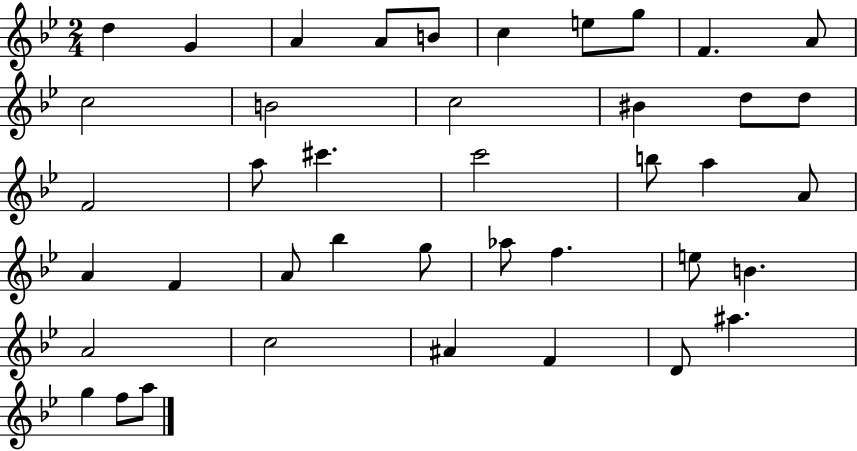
{
  \clef treble
  \numericTimeSignature
  \time 2/4
  \key bes \major
  d''4 g'4 | a'4 a'8 b'8 | c''4 e''8 g''8 | f'4. a'8 | \break c''2 | b'2 | c''2 | bis'4 d''8 d''8 | \break f'2 | a''8 cis'''4. | c'''2 | b''8 a''4 a'8 | \break a'4 f'4 | a'8 bes''4 g''8 | aes''8 f''4. | e''8 b'4. | \break a'2 | c''2 | ais'4 f'4 | d'8 ais''4. | \break g''4 f''8 a''8 | \bar "|."
}